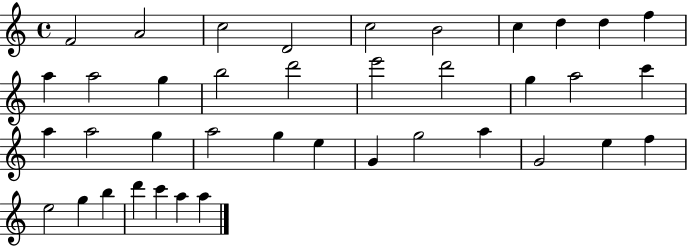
F4/h A4/h C5/h D4/h C5/h B4/h C5/q D5/q D5/q F5/q A5/q A5/h G5/q B5/h D6/h E6/h D6/h G5/q A5/h C6/q A5/q A5/h G5/q A5/h G5/q E5/q G4/q G5/h A5/q G4/h E5/q F5/q E5/h G5/q B5/q D6/q C6/q A5/q A5/q